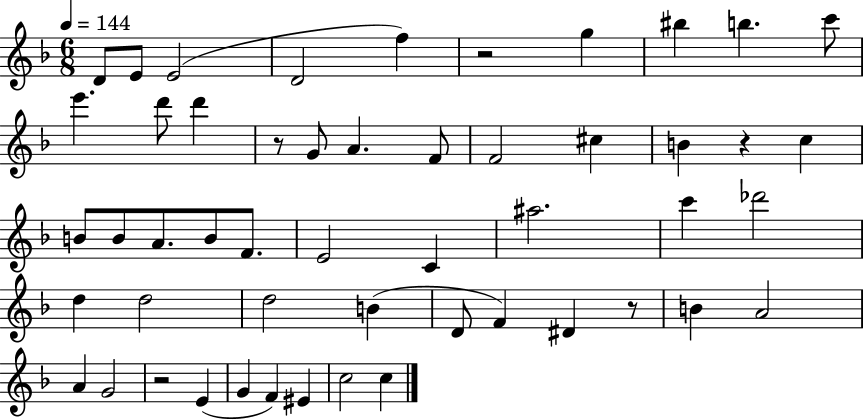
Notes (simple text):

D4/e E4/e E4/h D4/h F5/q R/h G5/q B#5/q B5/q. C6/e E6/q. D6/e D6/q R/e G4/e A4/q. F4/e F4/h C#5/q B4/q R/q C5/q B4/e B4/e A4/e. B4/e F4/e. E4/h C4/q A#5/h. C6/q Db6/h D5/q D5/h D5/h B4/q D4/e F4/q D#4/q R/e B4/q A4/h A4/q G4/h R/h E4/q G4/q F4/q E#4/q C5/h C5/q